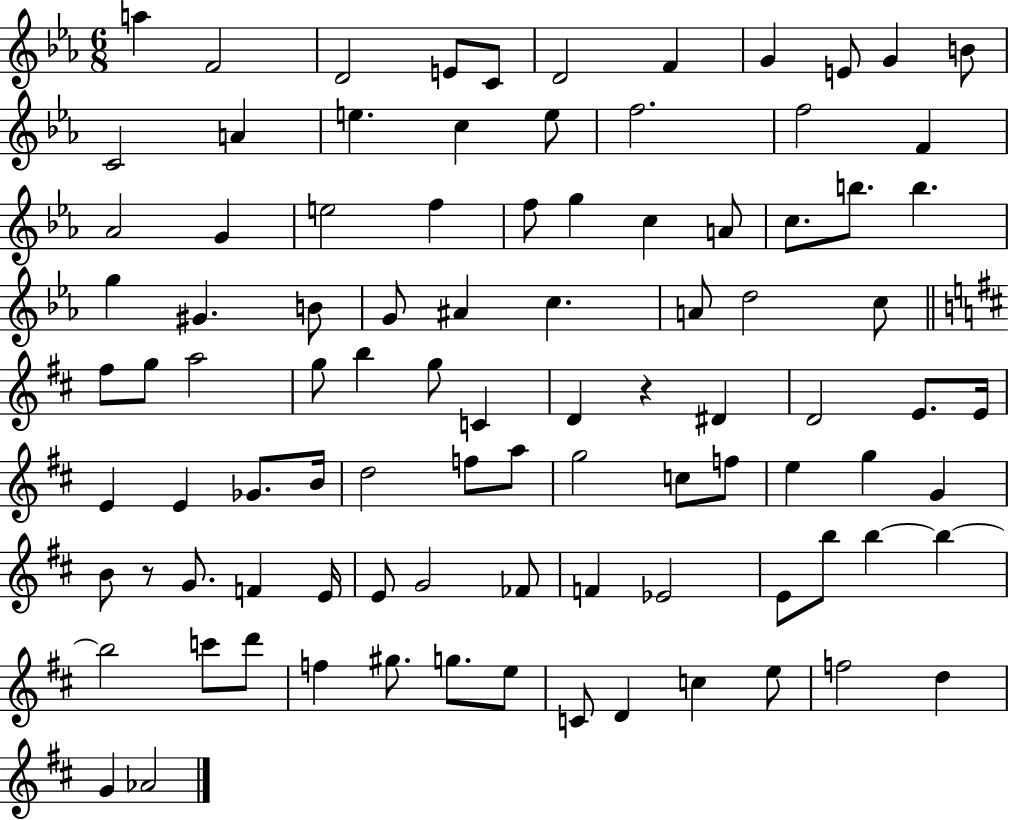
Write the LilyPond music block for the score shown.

{
  \clef treble
  \numericTimeSignature
  \time 6/8
  \key ees \major
  a''4 f'2 | d'2 e'8 c'8 | d'2 f'4 | g'4 e'8 g'4 b'8 | \break c'2 a'4 | e''4. c''4 e''8 | f''2. | f''2 f'4 | \break aes'2 g'4 | e''2 f''4 | f''8 g''4 c''4 a'8 | c''8. b''8. b''4. | \break g''4 gis'4. b'8 | g'8 ais'4 c''4. | a'8 d''2 c''8 | \bar "||" \break \key d \major fis''8 g''8 a''2 | g''8 b''4 g''8 c'4 | d'4 r4 dis'4 | d'2 e'8. e'16 | \break e'4 e'4 ges'8. b'16 | d''2 f''8 a''8 | g''2 c''8 f''8 | e''4 g''4 g'4 | \break b'8 r8 g'8. f'4 e'16 | e'8 g'2 fes'8 | f'4 ees'2 | e'8 b''8 b''4~ b''4~ | \break b''2 c'''8 d'''8 | f''4 gis''8. g''8. e''8 | c'8 d'4 c''4 e''8 | f''2 d''4 | \break g'4 aes'2 | \bar "|."
}